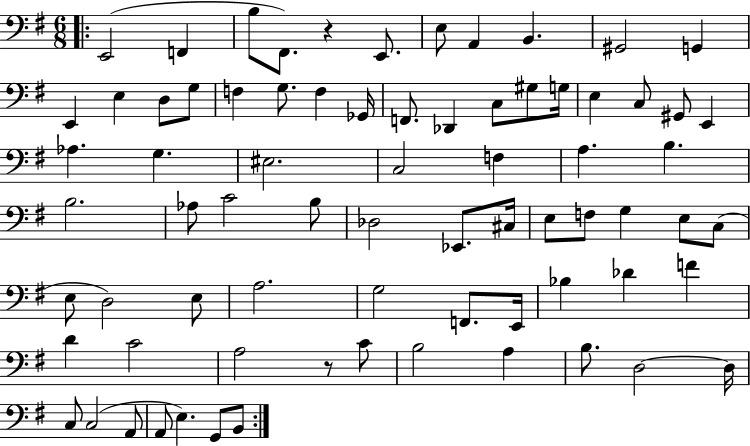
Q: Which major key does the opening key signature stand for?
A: G major